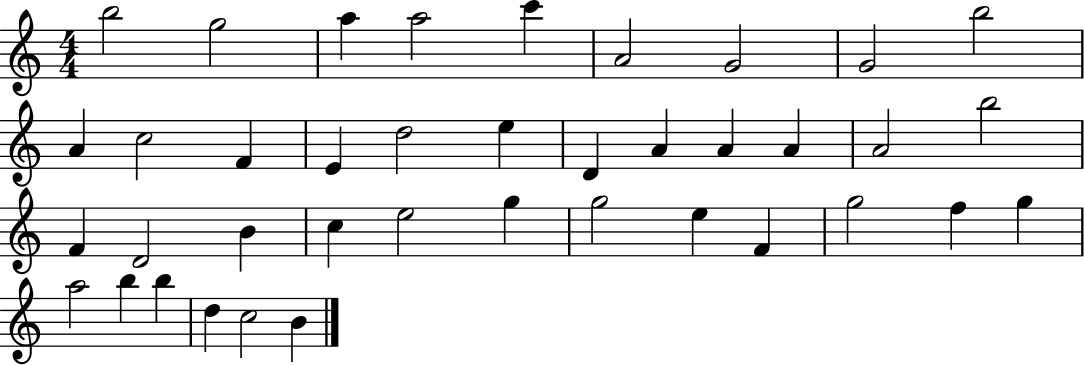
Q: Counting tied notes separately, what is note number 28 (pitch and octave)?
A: G5